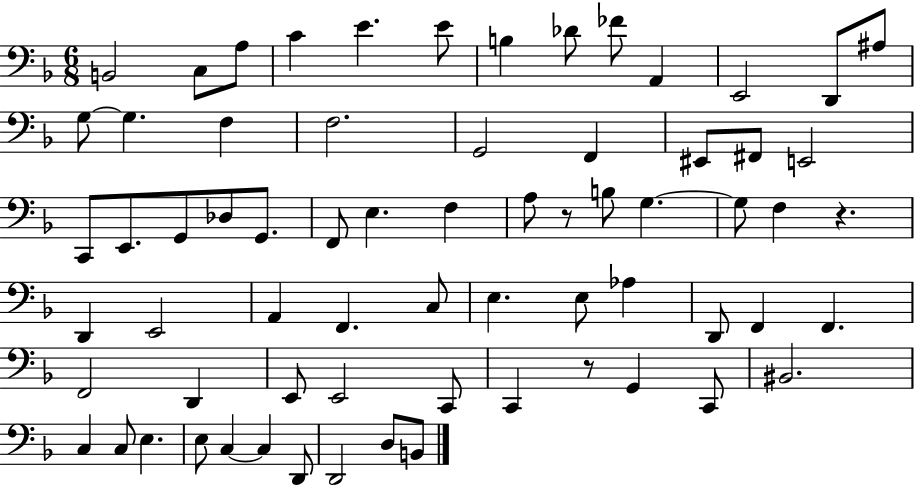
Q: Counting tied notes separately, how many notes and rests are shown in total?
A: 68